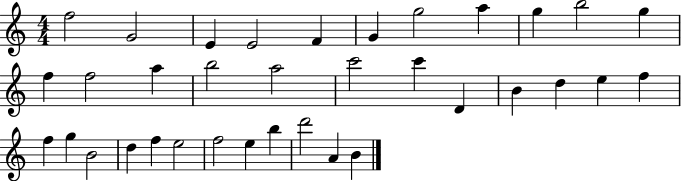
X:1
T:
M:4/4
L:1/8
K:C
f4 G4 | E2 E4 F2 | G2 g4 a2 | g2 b4 g2 |
f2 f4 a2 | b4 a4 | c'4 c'2 D2 | B2 d2 e2 f2 |
f2 g2 B4 | d2 f2 e4 | f4 e2 b2 | d'4 A2 B2 |]